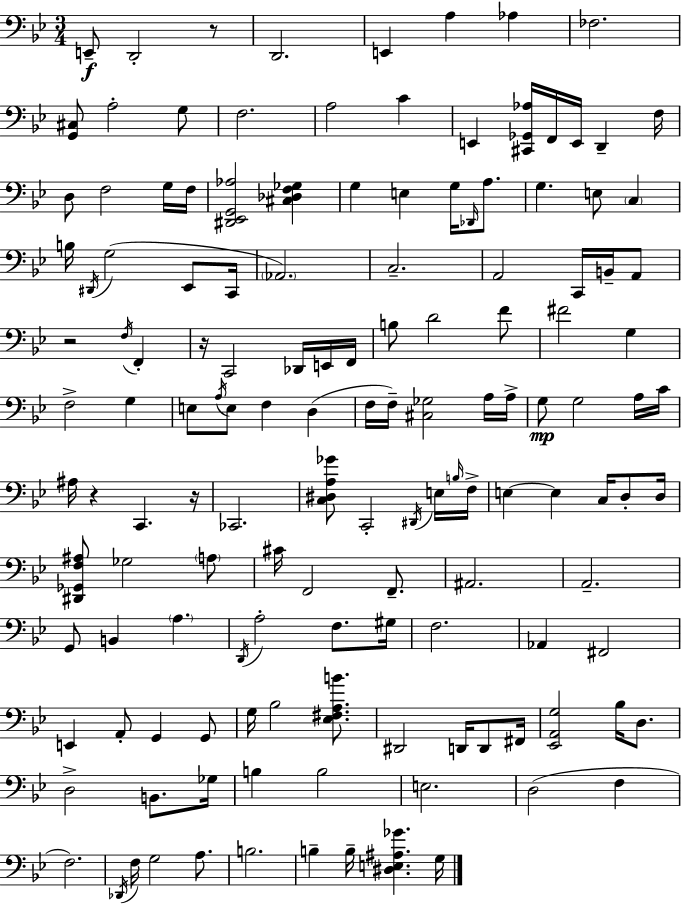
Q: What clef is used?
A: bass